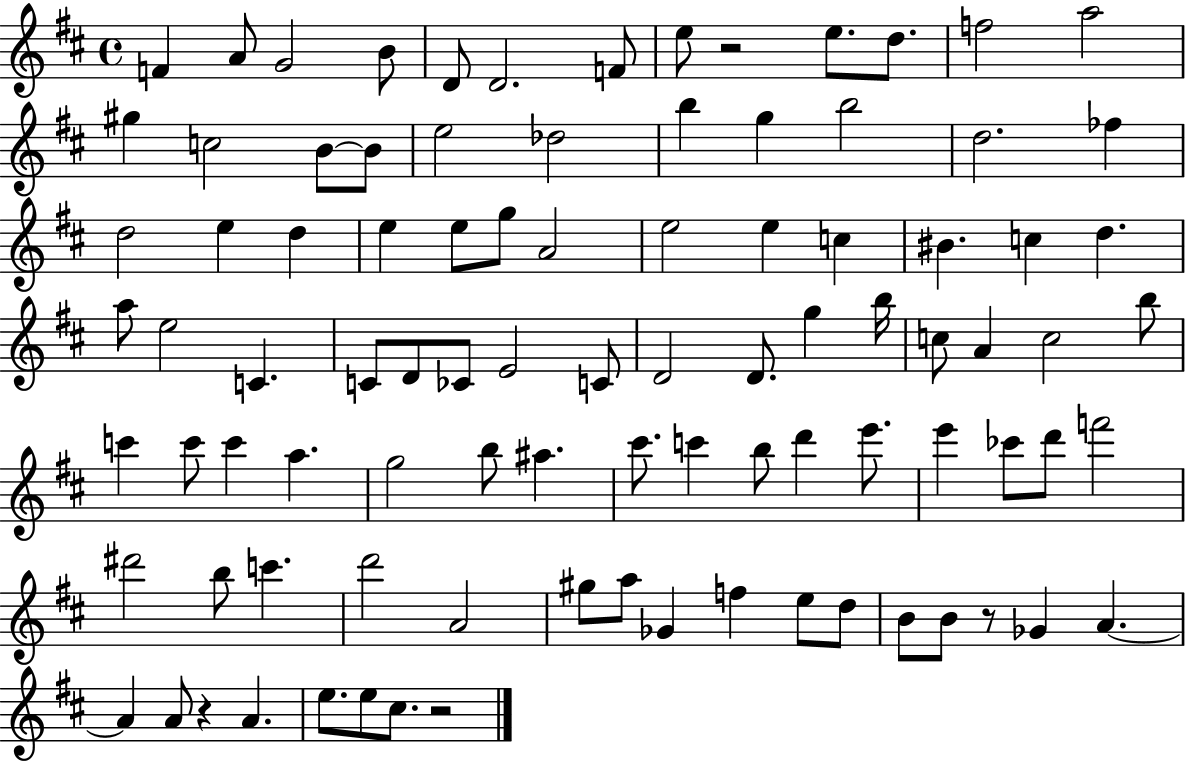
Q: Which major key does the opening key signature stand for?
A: D major